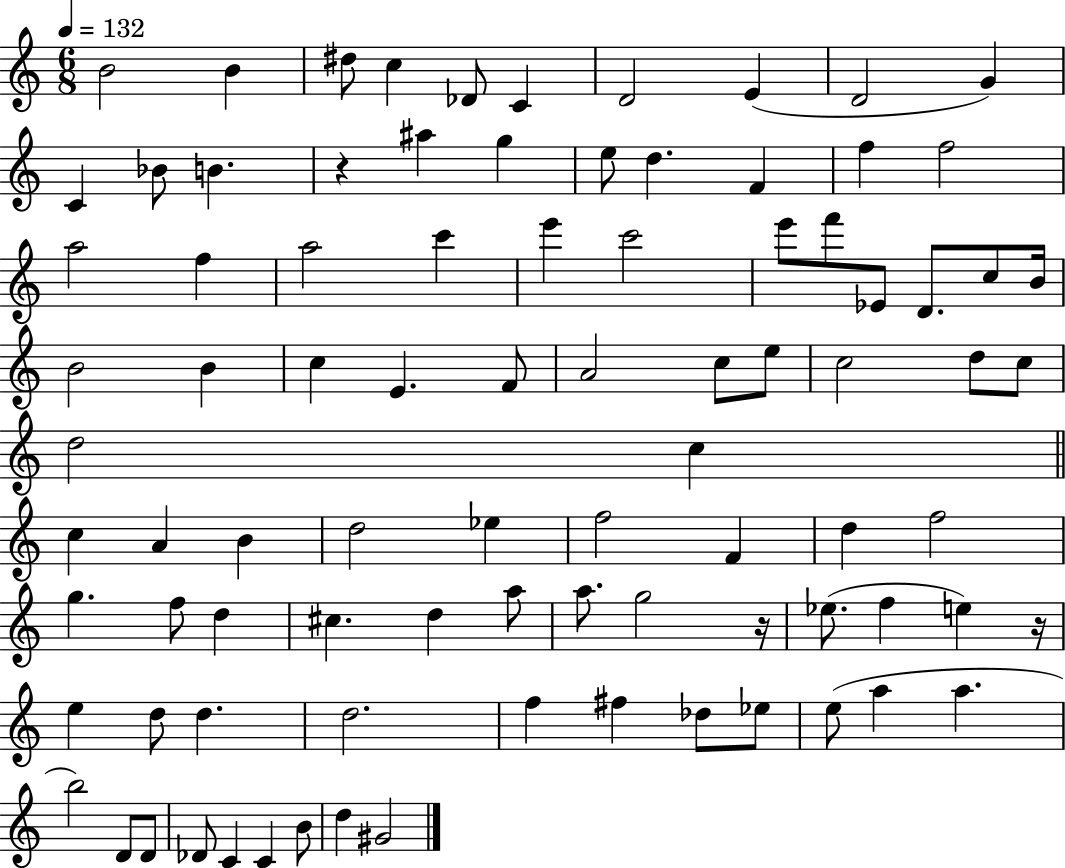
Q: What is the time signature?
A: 6/8